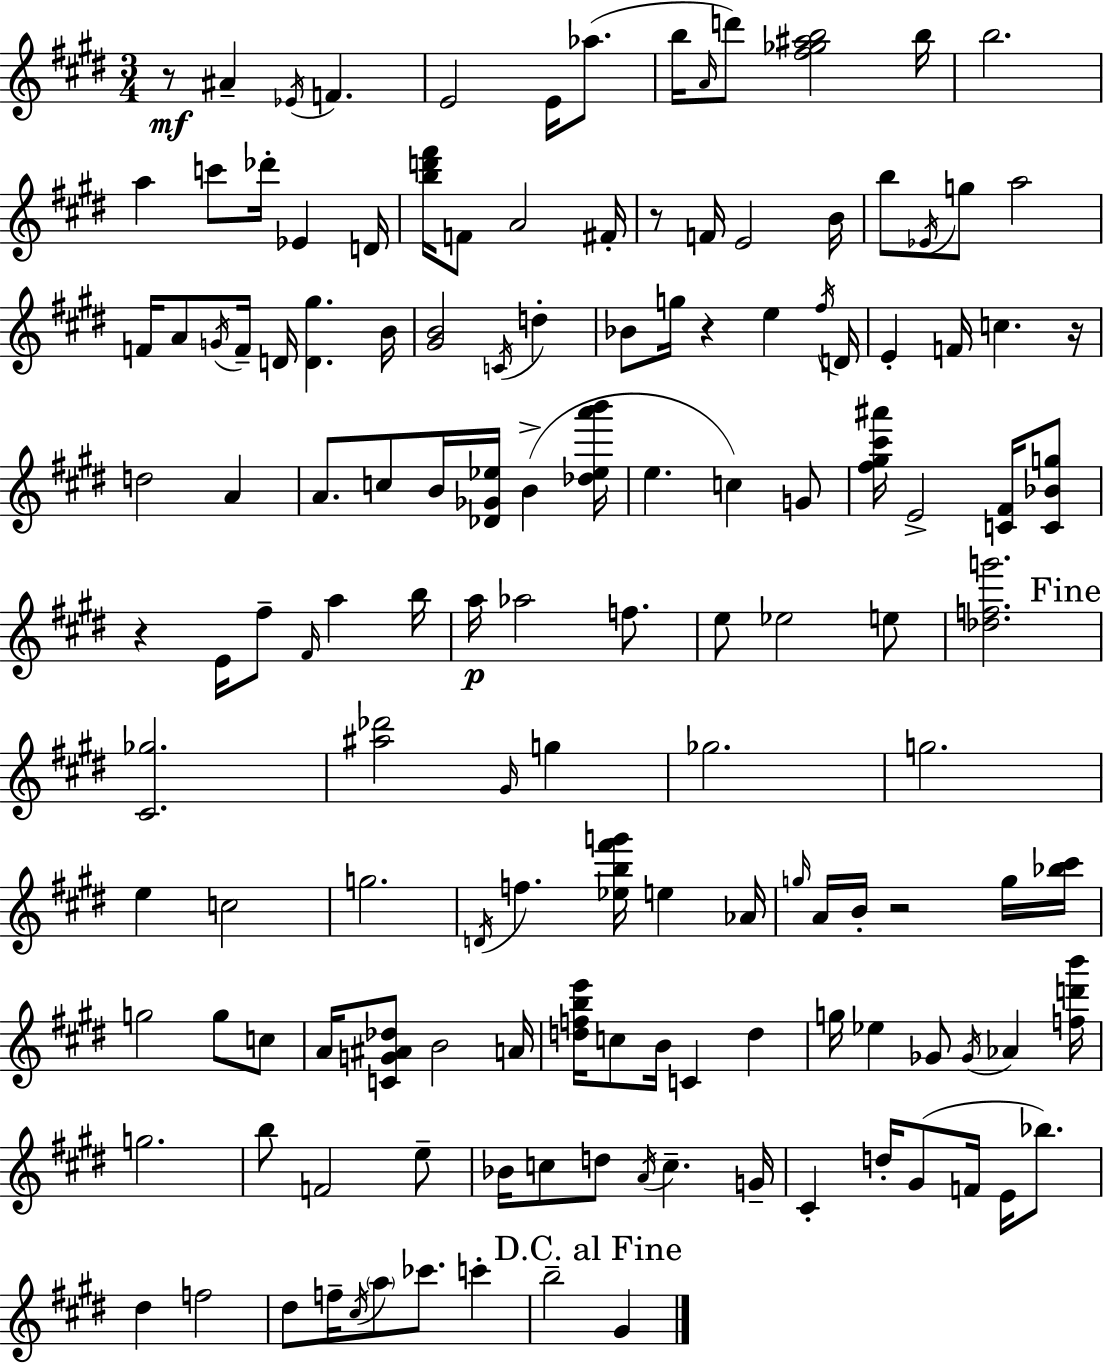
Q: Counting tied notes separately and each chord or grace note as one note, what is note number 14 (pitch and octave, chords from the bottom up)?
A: C6